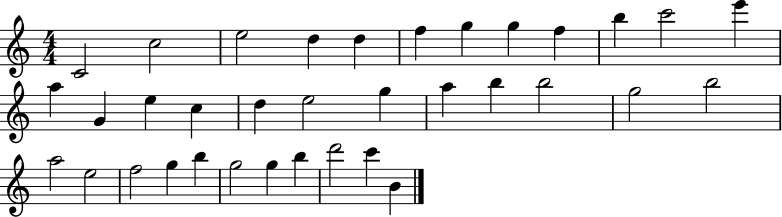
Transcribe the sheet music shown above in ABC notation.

X:1
T:
M:4/4
L:1/8
K:C
C4 c4 | e4 d2 d2 | f2 g2 g2 f2 | b2 c'4 e'2 |
a2 G2 e2 c2 | d2 e4 g2 | a2 b2 b4 | g4 b4 |
a4 e4 | f4 g2 b2 | g4 g2 b2 | d'4 c'2 B2 |]